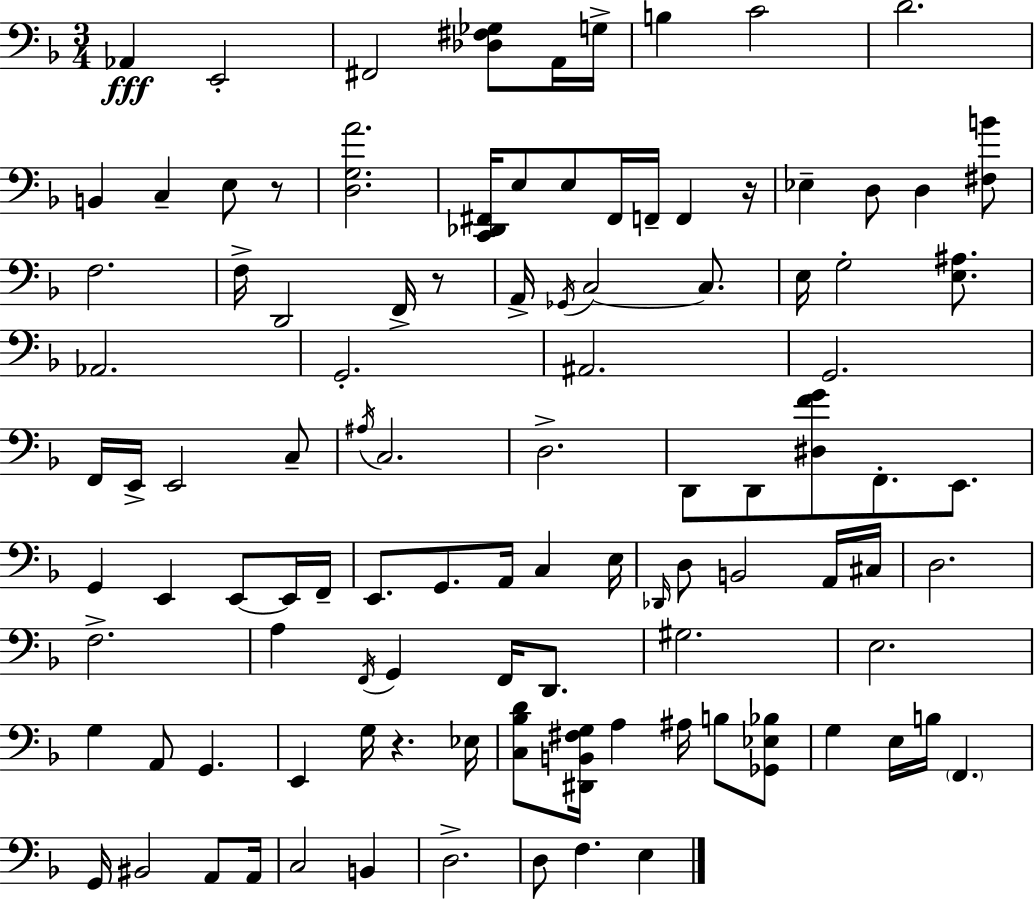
Ab2/q E2/h F#2/h [Db3,F#3,Gb3]/e A2/s G3/s B3/q C4/h D4/h. B2/q C3/q E3/e R/e [D3,G3,A4]/h. [C2,Db2,F#2]/s E3/e E3/e F#2/s F2/s F2/q R/s Eb3/q D3/e D3/q [F#3,B4]/e F3/h. F3/s D2/h F2/s R/e A2/s {Gb2/s} C3/h C3/e. E3/s G3/h [E3,A#3]/e. Ab2/h. G2/h. A#2/h. G2/h. F2/s E2/s E2/h C3/e {A#3/s} C3/h. D3/h. D2/e D2/e [D#3,F4,G4]/e F2/e. E2/e. G2/q E2/q E2/e E2/s F2/s E2/e. G2/e. A2/s C3/q E3/s {Db2/s} D3/e B2/h A2/s C#3/s D3/h. F3/h. A3/q {F2/s} G2/q F2/s D2/e. G#3/h. E3/h. G3/q A2/e G2/q. E2/q G3/s R/q. Eb3/s [C3,Bb3,D4]/e [D#2,B2,F#3,G3]/s A3/q A#3/s B3/e [Gb2,Eb3,Bb3]/e G3/q E3/s B3/s F2/q. G2/s B#2/h A2/e A2/s C3/h B2/q D3/h. D3/e F3/q. E3/q